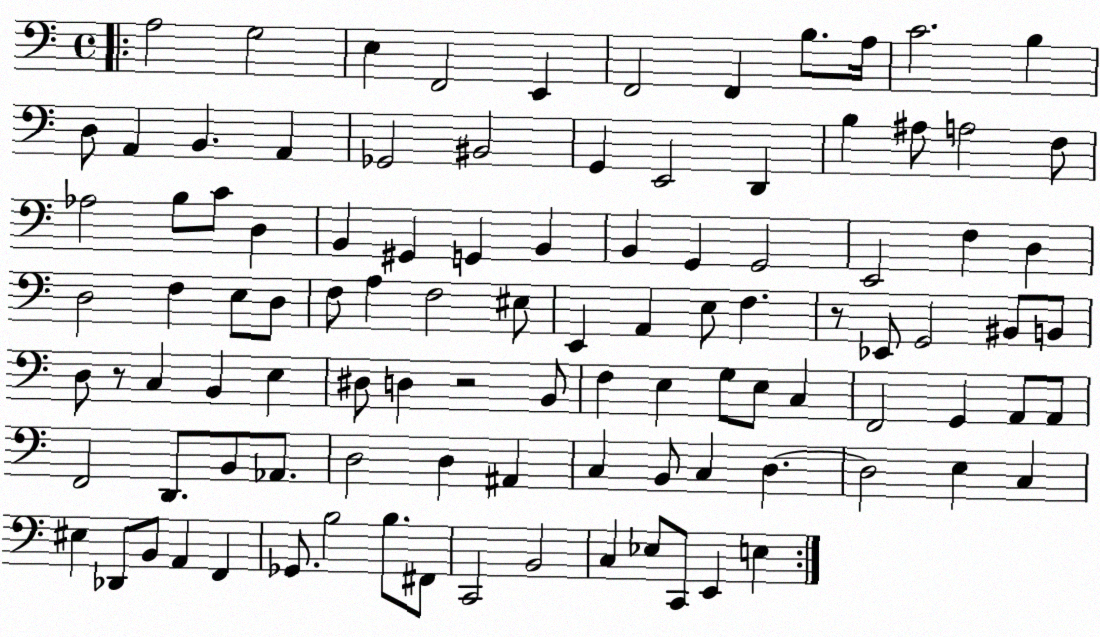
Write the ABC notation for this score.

X:1
T:
M:C
L:1/8
K:C clef=bass
|: A,4 G,4 | E,2 F,,4 E,,2 | F,,4 F,,2 B,3/2 A,/2 | C6 B,2 |
D, A,,2 B,,3 A,,2 | _G,,4 ^B,,4 | G,,2 E,,4 D,,2 | B,2 ^A, =A,4 F, |
_A,4 B, C D,2 | B,,2 ^G,,2 =G,,2 B,,2 | B,,2 G,,2 G,,4 | E,,4 F,2 D,2 |
D,4 F,2 E, D, | F, A,2 F,4 ^E, | E,,2 A,,2 E, F,3 | z _E,, G,,4 ^B,, =B,, |
D, z C,2 B,,2 E,2 | ^D, =D,2 z4 B,, | F,2 E,2 G, E, C,2 | F,,4 G,,2 A,, A,, |
F,,4 D,,3/2 B,, _A,,3/2 | D,4 D,2 ^A,,2 | C,2 B,, C,2 D,3- | D,4 E,2 C,2 |
^E,2 _D,, B,, A,,2 F,,2 | _G,,3/2 B,4 B,3/2 ^F,, | C,,4 B,,4 | C,2 _E, C,, =E,,2 =E,2 :|